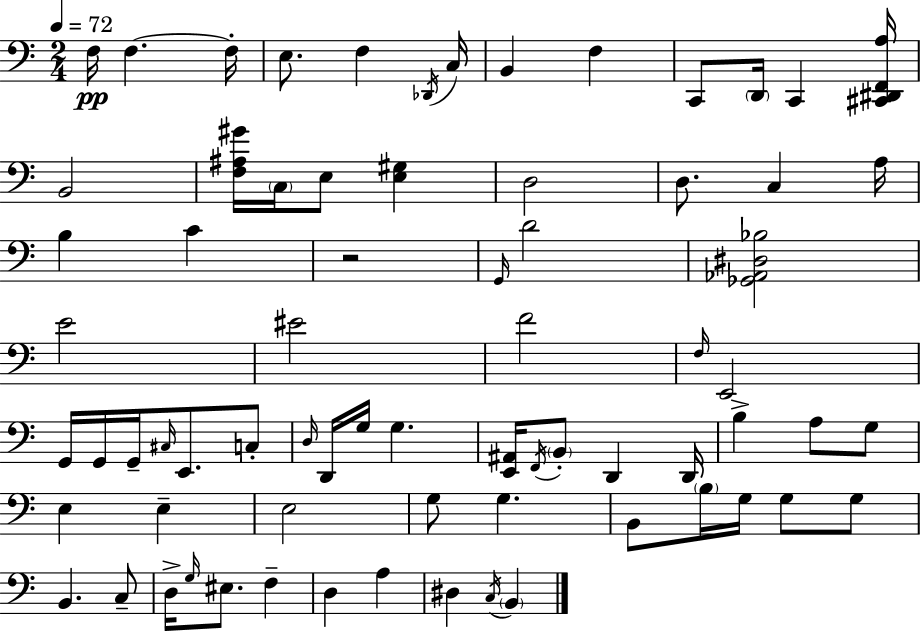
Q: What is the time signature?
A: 2/4